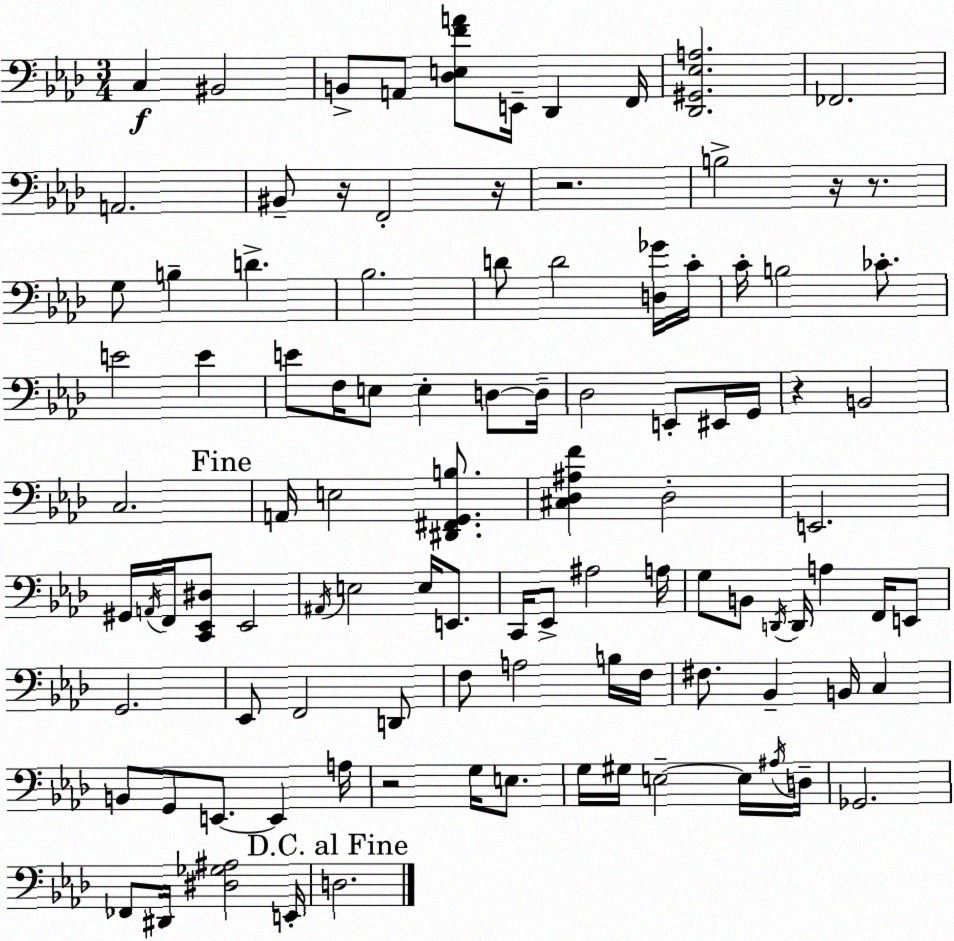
X:1
T:
M:3/4
L:1/8
K:Ab clef=bass
!f!C,2 ^B,,4 | !accent!=B,, =A,, [D,=E,F=A] !tenuto!=E,,/2 D,,2 F,,/2 | [D,,^G,,E,=A,]6 | _F,,6 |
=A,,6 | !tenuto!^B,, z/2 .F,,4 z/2 | z6 | !accent!=B,4 z/2 z3/2 |
G, !tenuto!=B,2 !accent!=D3 | B,6 | =D =D4 [=D,_G]/2 .C/2 | .C/2 =B,4 ._C3/2 |
=E4 =E2 | =E F,/2 =E, .=E,2 =D,- !tenuto!=D,/2 | D,4 .=E,, ^E,,/2 G,,/2 | z2 =B,,4 |
C,6 "^Fine"| =A,,/2 =E,4 [^D,,^F,,G,,=B,]3/2 | [^C,D,^A,F]2 .D,4 | =E,,6 |
^G,,/2 {/=A,,/2} F,,/2 [C,,E,,^D,] E,,4 | {/^A,,/2} =E,4 =E,/2 =E,,3/2 | C,,/2 !accent!E,, ^A,4 =A,/2 | G, =B,, {/=D,,/2} =D,,/2 =A,2 F,,/2 =E,, |
G,,6 | E,, F,,4 =D,, | F, =A,4 =B,/2 F,/2 | ^F,3/2 !tenuto!B,,2 =B,,/2 C,2 |
=B,, G,, =E,,3/2- =E,,2 =A,/2 | z4 G,/2 =E,3/2 | G,/2 ^G,/2 !tenuto!=E,4- =E,/2 {/^A,/2} !tenuto!=D,/2 | _G,,6 |
_F,, ^D,,/2 [^D,_G,^A,]4 .=E,,/2 | =D,6 "^D.C. al Fine"|]